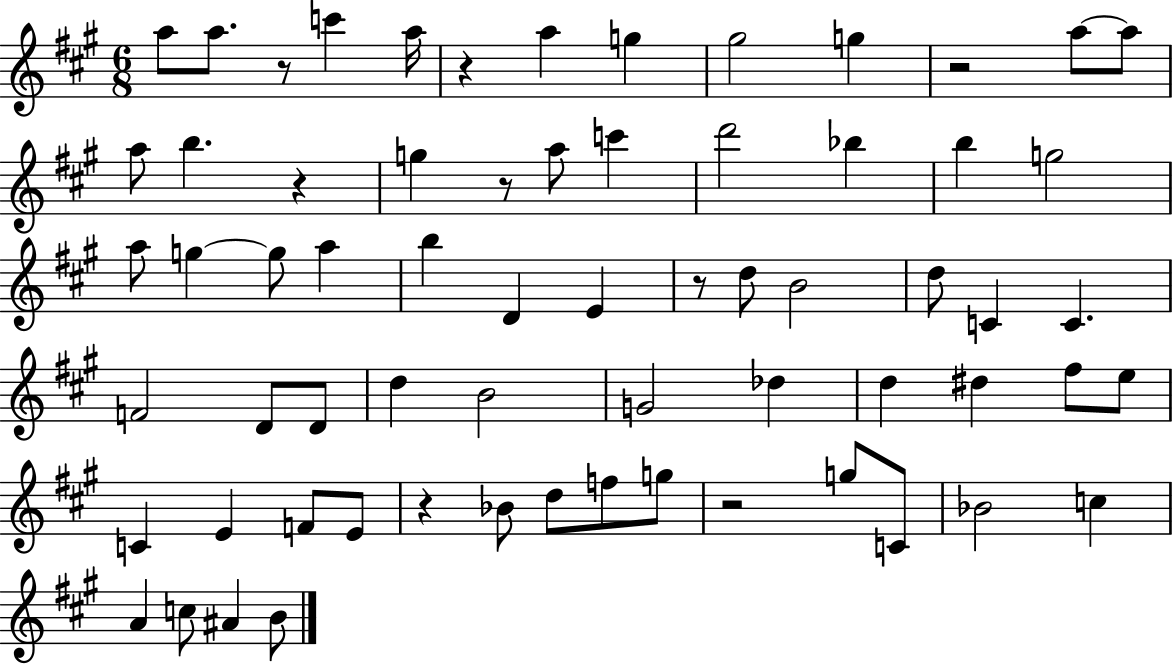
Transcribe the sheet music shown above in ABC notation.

X:1
T:
M:6/8
L:1/8
K:A
a a3/2 z =c'2 a/2 | z2 a2 =g2 | g4 =g2 | z4 a- a |
a b3 z2 | =g2 z a =c'2 | d'4 _b2 | b2 =g4 |
a =g2- =g a2 | b2 D2 E2 | z d B4 | d =C2 =C3 |
=F4 D D | d2 B4 | =G4 _d2 | d2 ^d2 f e |
=C2 E2 =F E | z2 _B d =f =g | z4 =g =C | _B4 =c2 |
A2 =c ^A2 B |]